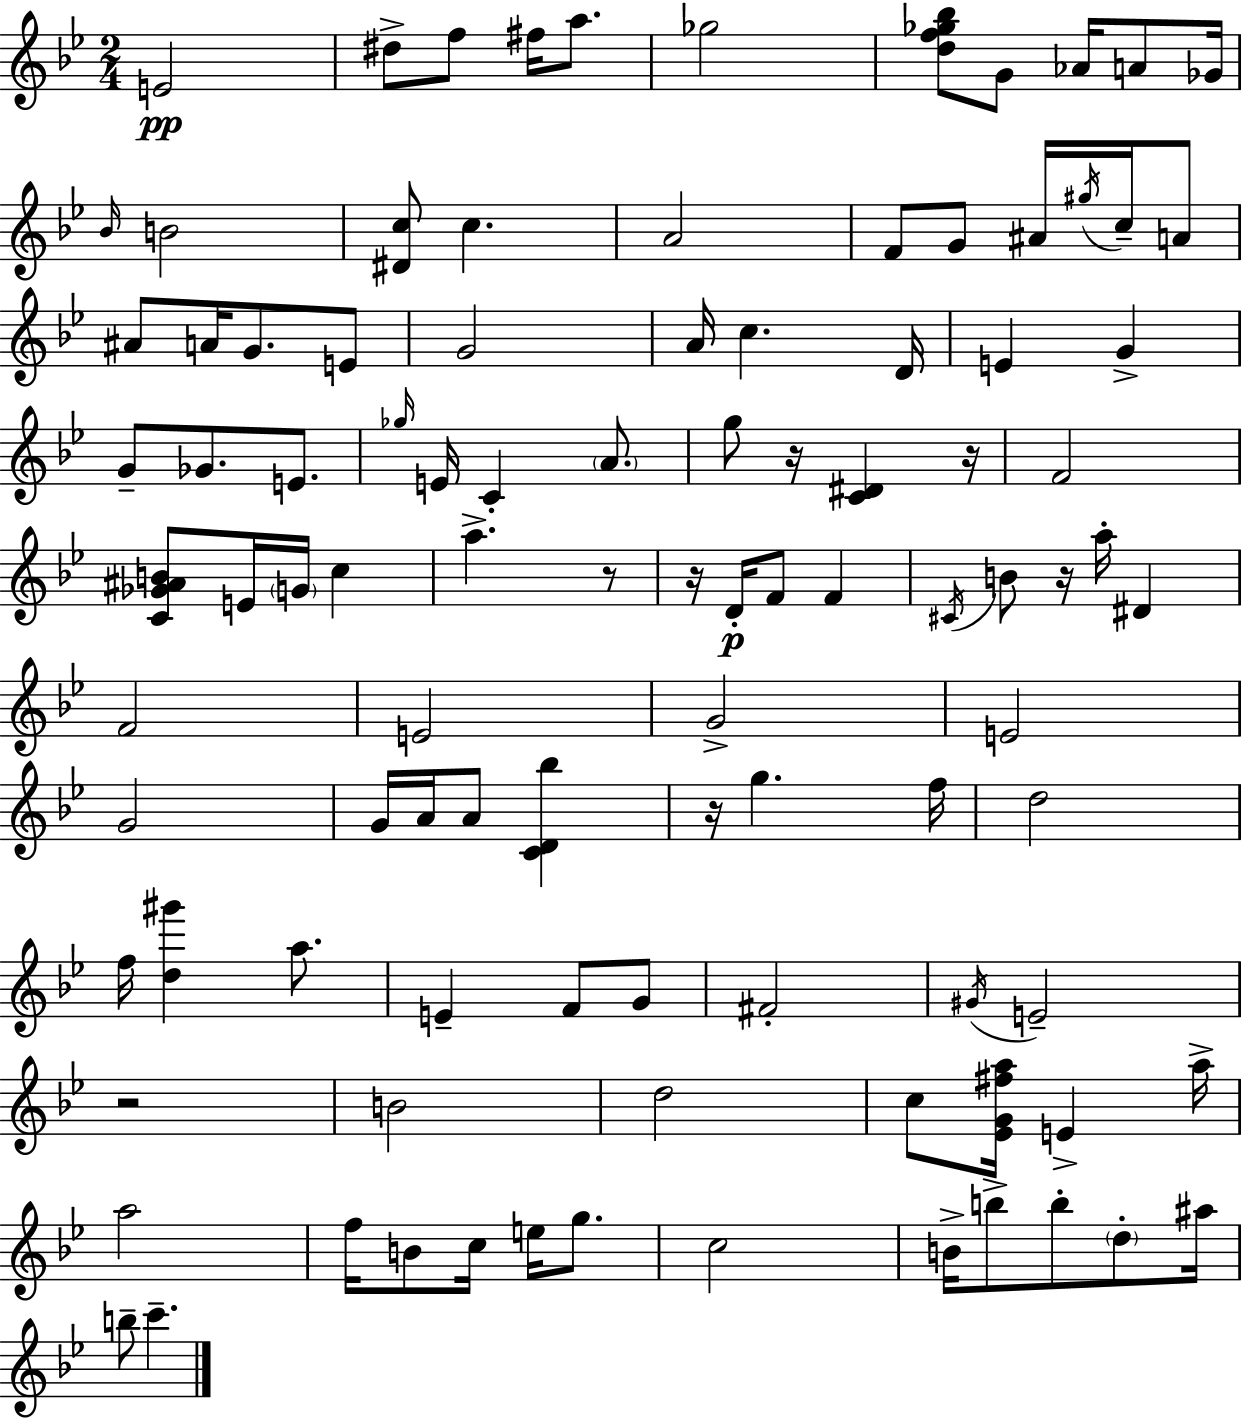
E4/h D#5/e F5/e F#5/s A5/e. Gb5/h [D5,F5,Gb5,Bb5]/e G4/e Ab4/s A4/e Gb4/s {Bb4/s} B4/h [D#4,C5]/e C5/q. A4/h F4/e G4/e A#4/s {G#5/s} C5/s A4/e A#4/e A4/s G4/e. E4/e G4/h A4/s C5/q. D4/s E4/q G4/q G4/e Gb4/e. E4/e. {Gb5/s} E4/s C4/q A4/e. G5/e R/s [C4,D#4]/q R/s F4/h [C4,Gb4,A#4,B4]/e E4/s G4/s C5/q A5/q. R/e R/s D4/s F4/e F4/q {C#4/s} B4/e R/s A5/s D#4/q F4/h E4/h G4/h E4/h G4/h G4/s A4/s A4/e [C4,D4,Bb5]/q R/s G5/q. F5/s D5/h F5/s [D5,G#6]/q A5/e. E4/q F4/e G4/e F#4/h {G#4/s} E4/h R/h B4/h D5/h C5/e [Eb4,G4,F#5,A5]/s E4/q A5/s A5/h F5/s B4/e C5/s E5/s G5/e. C5/h B4/s B5/e B5/e D5/e A#5/s B5/e C6/q.